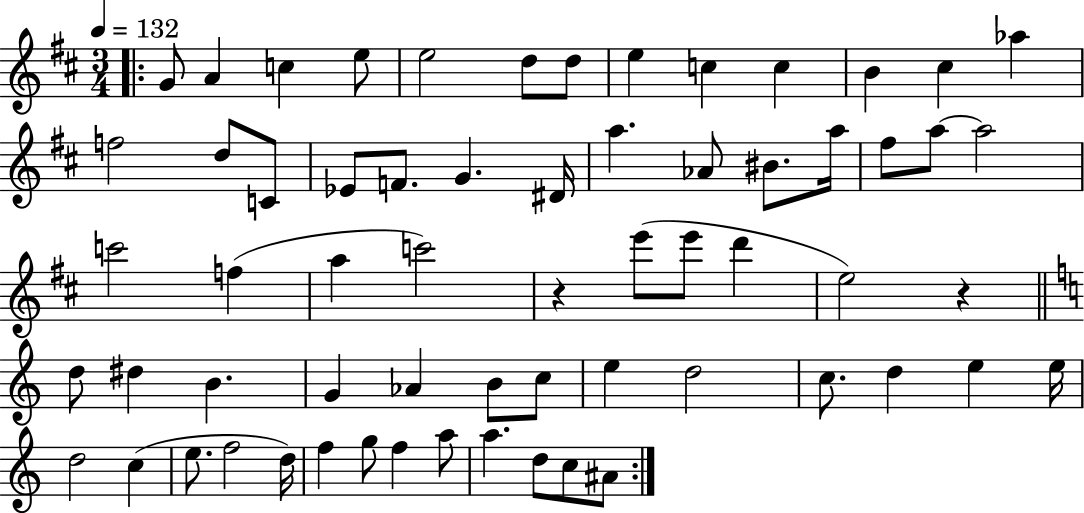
G4/e A4/q C5/q E5/e E5/h D5/e D5/e E5/q C5/q C5/q B4/q C#5/q Ab5/q F5/h D5/e C4/e Eb4/e F4/e. G4/q. D#4/s A5/q. Ab4/e B#4/e. A5/s F#5/e A5/e A5/h C6/h F5/q A5/q C6/h R/q E6/e E6/e D6/q E5/h R/q D5/e D#5/q B4/q. G4/q Ab4/q B4/e C5/e E5/q D5/h C5/e. D5/q E5/q E5/s D5/h C5/q E5/e. F5/h D5/s F5/q G5/e F5/q A5/e A5/q. D5/e C5/e A#4/e